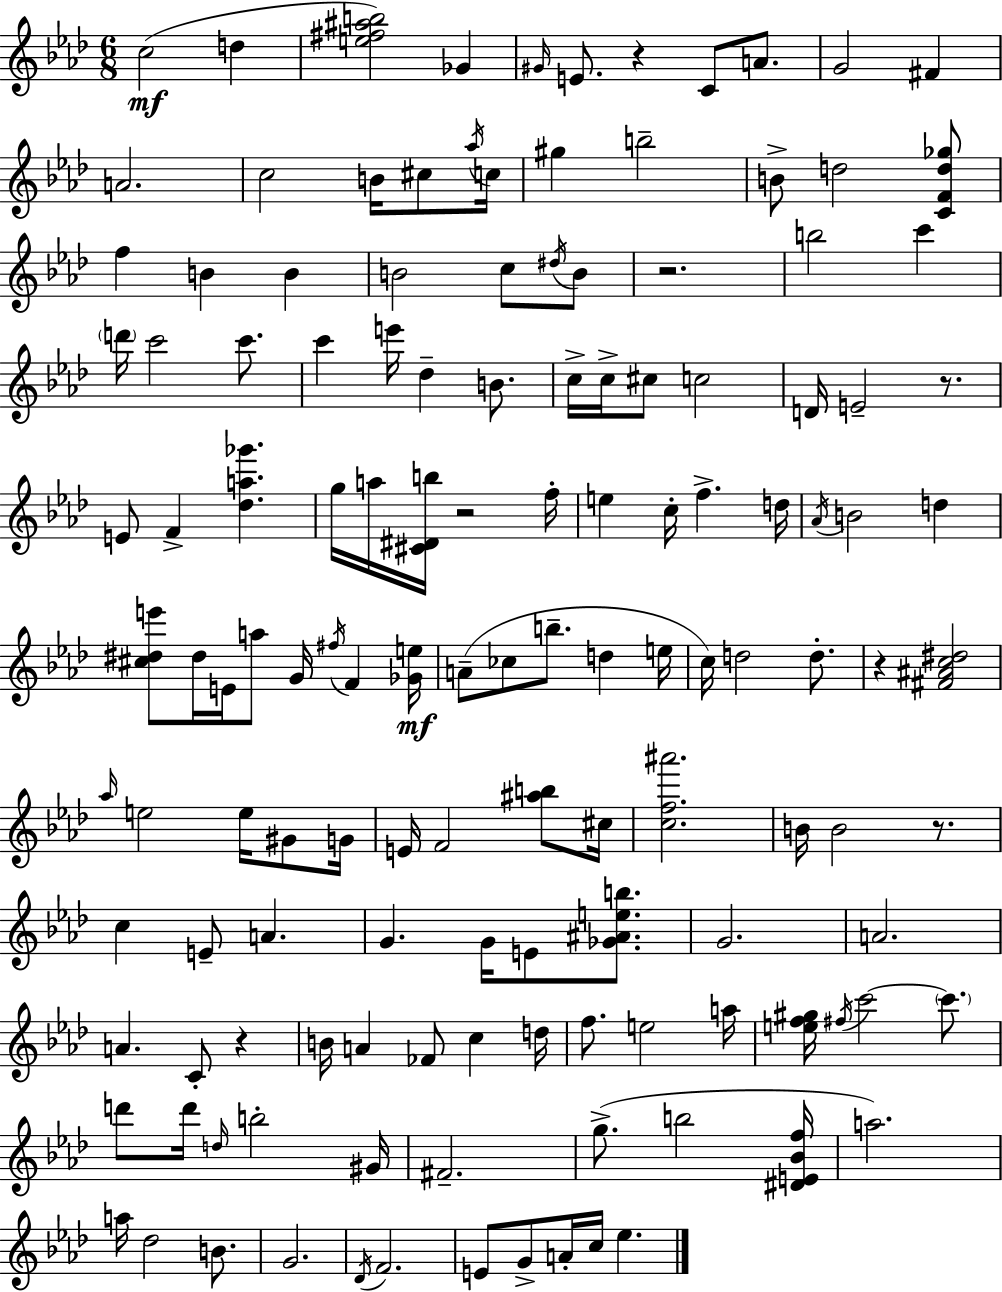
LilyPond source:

{
  \clef treble
  \numericTimeSignature
  \time 6/8
  \key f \minor
  c''2(\mf d''4 | <e'' fis'' ais'' b''>2) ges'4 | \grace { gis'16 } e'8. r4 c'8 a'8. | g'2 fis'4 | \break a'2. | c''2 b'16 cis''8 \acciaccatura { aes''16 } c''16 | gis''4 b''2-- | b'8-> d''2 <c' f' d'' ges''>8 | \break f''4 b'4 b'4 | b'2 c''8 \acciaccatura { dis''16 } b'8 | r2. | b''2 c'''4 | \break \parenthesize d'''16 c'''2 c'''8. | c'''4 e'''16 des''4-- b'8. | c''16-> c''16-> cis''8 c''2 | d'16 e'2-- r8. | \break e'8 f'4-> <des'' a'' ges'''>4. | g''16 a''16 <cis' dis' b''>16 r2 f''16-. | e''4 c''16-. f''4.-> d''16 | \acciaccatura { aes'16 } b'2 d''4 | \break <cis'' dis'' e'''>8 dis''16 e'16 a''8 g'16 \acciaccatura { fis''16 } f'4 <ges' e''>16\mf | a'8--( ces''8 b''8.-- d''4 e''16 | c''16) d''2 d''8.-. | r4 <fis' ais' c'' dis''>2 | \break \grace { aes''16 } e''2 e''16 gis'8 g'16 | e'16 f'2 <ais'' b''>8 cis''16 | <c'' f'' ais'''>2. | b'16 b'2 r8. | \break c''4 e'8-- a'4. | g'4. g'16 e'8 <ges' ais' e'' b''>8. | g'2. | a'2. | \break a'4. c'8-. r4 | b'16 a'4 fes'8 c''4 d''16 | f''8. e''2 a''16 | <e'' f'' gis''>16 \acciaccatura { fis''16 } c'''2~ \parenthesize c'''8. | \break d'''8 d'''16 \grace { d''16 } b''2-. gis'16 | fis'2.-- | g''8.->( b''2 <dis' e' bes' f''>16 | a''2.) | \break a''16 des''2 b'8. | g'2. | \acciaccatura { des'16 } f'2. | e'8 g'8-> a'16-. c''16 ees''4. | \break \bar "|."
}